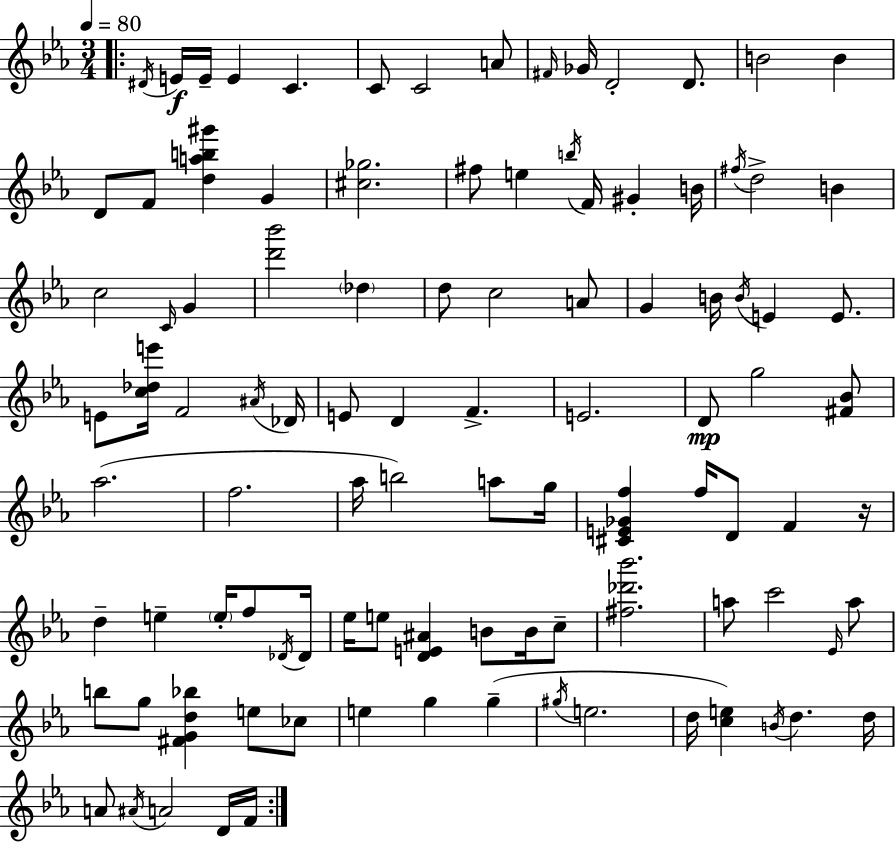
X:1
T:
M:3/4
L:1/8
Q:1/4=80
K:Eb
|: {/^D/2} !f!=E/2 !tenuto!=E/2 =E2 C3 | C C4 =A | {^F/2} _G/2 .D4 D3/2 | =B4 =B2 |
D F [d=a=b^g']2 =G2 | [^c_g]6 | ^f =e2 {/=b/2} =F/2 .^G2 =B/2 | {/^f/2} !accent!d4 =B2 |
c4 {C/2} G2 | [d'b']4 _d2 | d c4 =A | G2 =B/2 {/=B/2} =E2 =E3/2 |
=E [c_d=e']/2 F4 {/^A/2} _D/2 | =E D2 !accent!F3 | =E6 | !mp!D g4 [^FB] |
(a6 | f6 | a/2 =b4) =a g/2 | [^C=E_Gf]2 f/2 D F2 z/2 |
!tenuto!d2 !tenuto!=e2 .=e/2 f {/_D/2} _D/2 | e/2 =e [D=E^A]2 =B =B/2 !tenuto!c | [^f_d'b']6 | =a c'4 {E/2} =a |
=b g [^FGd_b]2 =e _c | =e2 g2 (!tenuto!g2 | {/^g/2} =e6 | d/2 [c=e]2) {/=B/2} d3 d/2 |
=A {/^A/2} =A4 D/2 F/2 :|